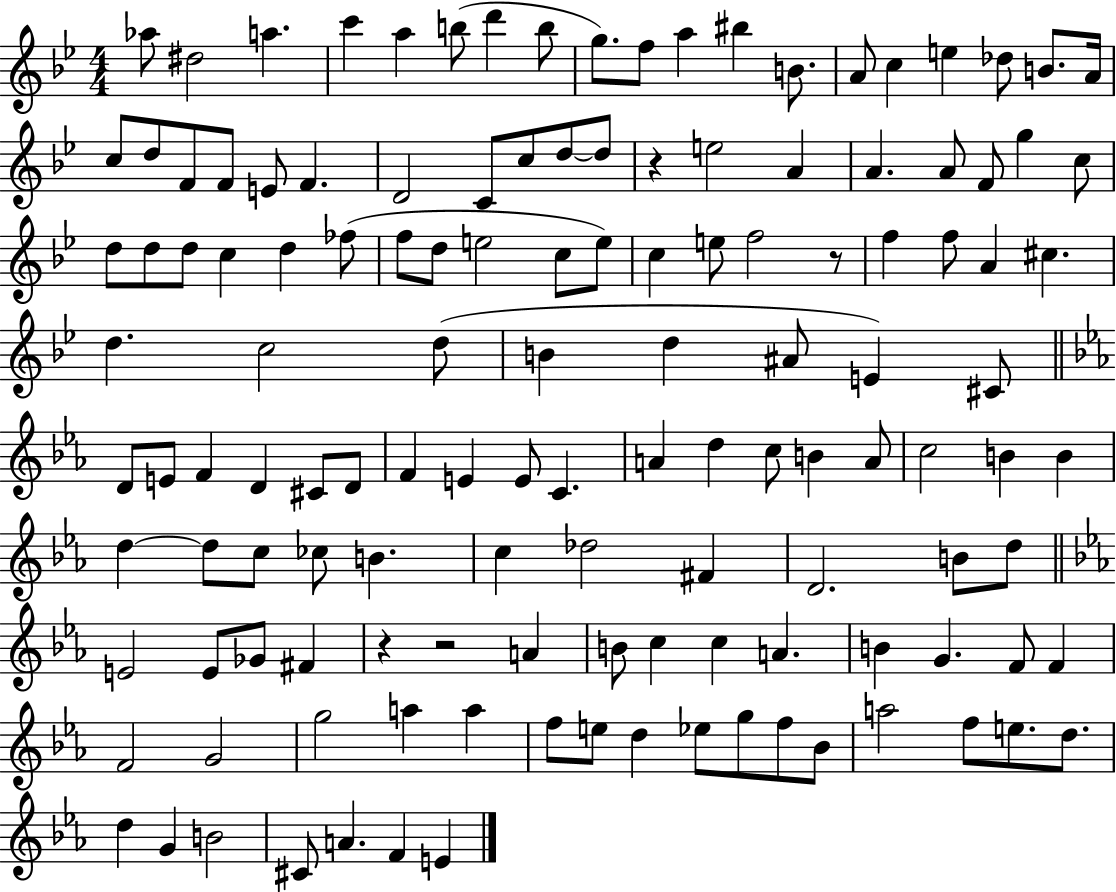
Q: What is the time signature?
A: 4/4